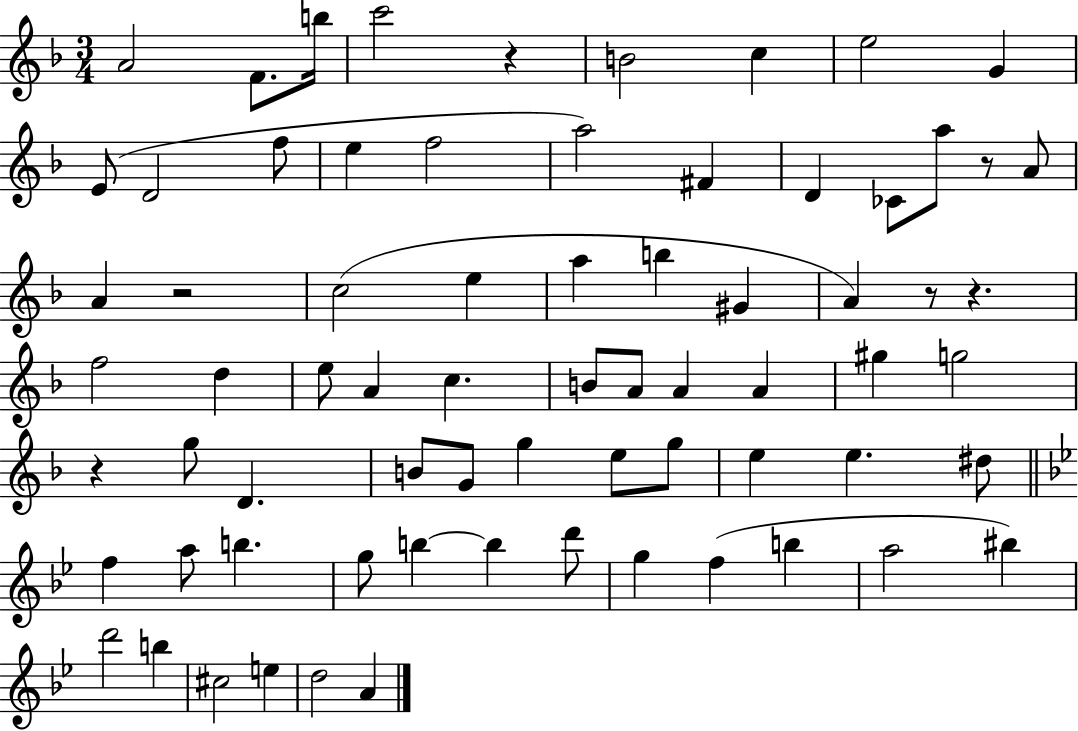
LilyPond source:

{
  \clef treble
  \numericTimeSignature
  \time 3/4
  \key f \major
  a'2 f'8. b''16 | c'''2 r4 | b'2 c''4 | e''2 g'4 | \break e'8( d'2 f''8 | e''4 f''2 | a''2) fis'4 | d'4 ces'8 a''8 r8 a'8 | \break a'4 r2 | c''2( e''4 | a''4 b''4 gis'4 | a'4) r8 r4. | \break f''2 d''4 | e''8 a'4 c''4. | b'8 a'8 a'4 a'4 | gis''4 g''2 | \break r4 g''8 d'4. | b'8 g'8 g''4 e''8 g''8 | e''4 e''4. dis''8 | \bar "||" \break \key bes \major f''4 a''8 b''4. | g''8 b''4~ b''4 d'''8 | g''4 f''4( b''4 | a''2 bis''4) | \break d'''2 b''4 | cis''2 e''4 | d''2 a'4 | \bar "|."
}